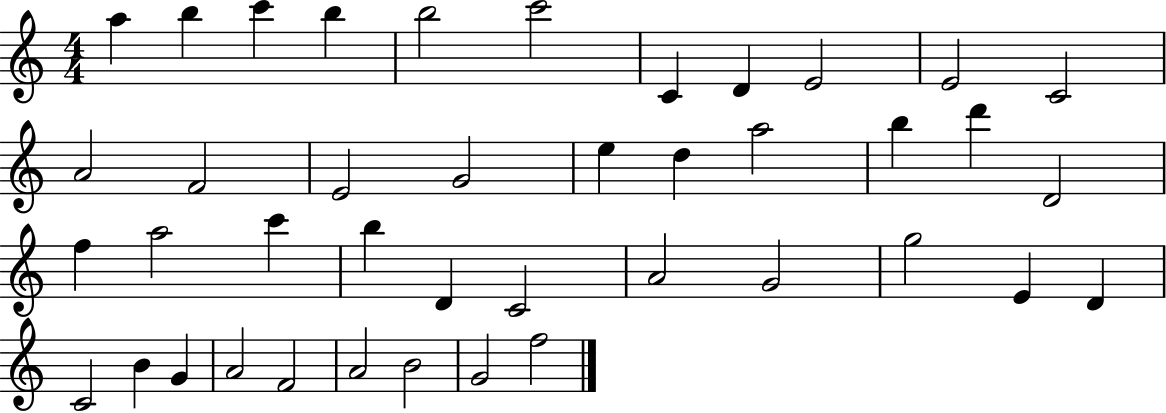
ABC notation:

X:1
T:
M:4/4
L:1/8
K:C
a2 b2 c'2 b2 | b4 c'4 | C2 D2 E4 | E4 C4 |
A4 F4 | E4 G4 | e2 d2 a4 | b2 d'2 D4 |
f2 a4 c'2 | b2 D2 C4 | A4 G4 | g4 E2 D2 |
C4 B2 G2 | A4 F4 | A4 B4 | G4 f4 |]